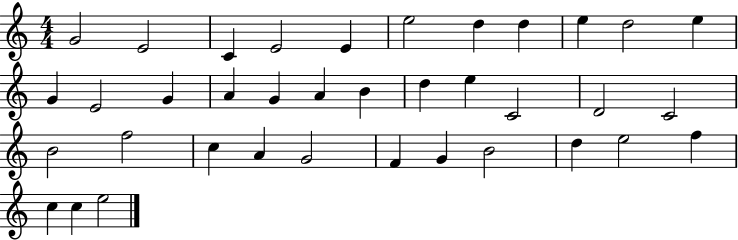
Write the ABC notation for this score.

X:1
T:
M:4/4
L:1/8
K:C
G4 E4 | C2 E4 E2 | e4 d2 d2 | e2 d4 e2 |
G2 E4 G2 | A2 G2 A2 B2 | d2 e2 C4 | D4 C4 |
B4 f4 | c2 A2 G4 | F2 G2 B4 | d2 e4 f2 |
c2 c2 e4 |]